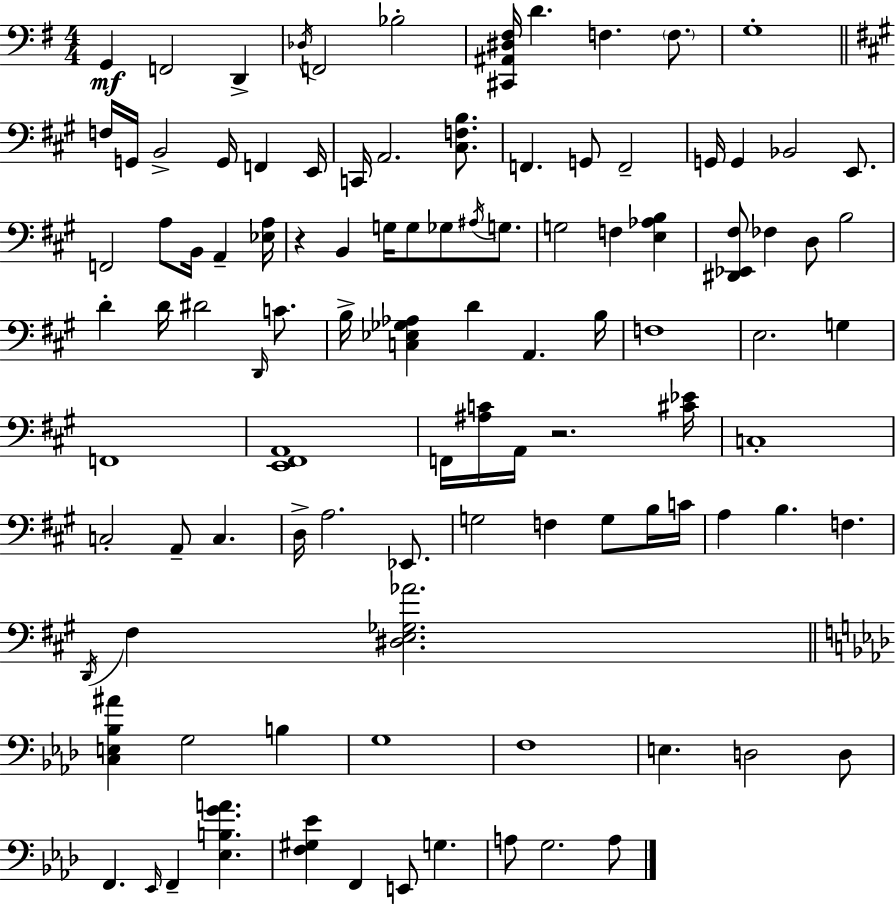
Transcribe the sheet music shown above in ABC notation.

X:1
T:
M:4/4
L:1/8
K:Em clef=bass
!mf!G,,2 =F,,4 !accent!D,,2 | {/_D,/2} =F,,4 ._B,4 | [^C,,^A,,^D,F,]/2 =D3 =F,3 =F,3/2 | .G,8 ||
K:A clef=bass
=F,/2 =G,,/2 !accent!B,,4 =G,,/2 =F,,2 E,,/2 | =C,,/2 A,,6 [^C,=F,B,]3/2 | =F,,3 =G,, !tenuto!=F,,4 | =G,,/2 =G,,2 _B,,4 E,,3/2 |
=F,,4 A, B,,/2 !tenuto!A,,2 [_E,A,]/2 | z2 B,,2 =G,/2 =G, _G, {/^A,/2} =G,3/2 | =G,4 =F,2 [E,_A,B,]2 | [^D,,_E,,F,] _F,2 =D, B,4 |
.D2 D/2 ^D4 {=D,,/2} =C3/2 | !accent!B,/2 [=C,_E,_G,_A,]2 D2 =A,,3 B,/2 | =F,8 | E,6 =G,2 |
=F,,8 | [E,,F,,A,,]8 | =F,,/2 [^A,=C]/2 =A,,/2 z6 [^C_E]/2 | .=C,8 |
.=C,4 !tenuto!A,, =C,3 | !accent!D,/2 A,6 _E,,3/2 | =G,4 =F,2 =G, B,/2 =C/2 | A,2 B,3 =F,3 |
{/D,,/2} F,2 [^D,E,_G,_A]6 ||
K:Fm clef=bass
[C,=E,B,^A]2 G,4 =B,2 | G,8 | F,8 | =E,3 =D,4 =D, |
F,,3 {E,,/2} !tenuto!F,,2 [E,=B,G=A]3 | [F,^G,E]2 F,,2 =E,, =G,3 | =A, G,6 =A, |]